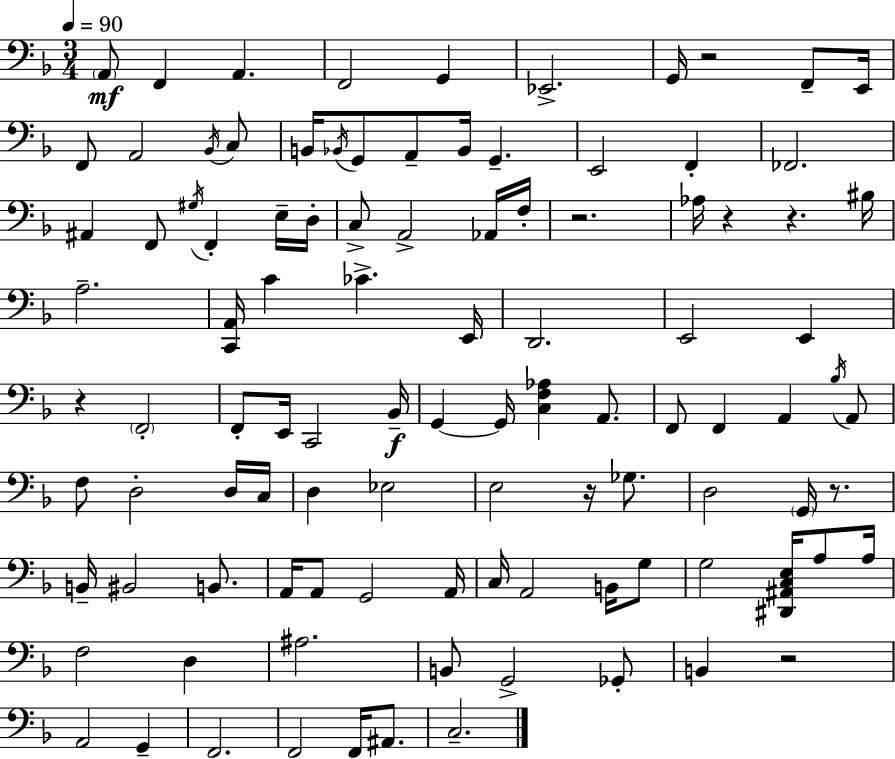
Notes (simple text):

A2/e F2/q A2/q. F2/h G2/q Eb2/h. G2/s R/h F2/e E2/s F2/e A2/h {Bb2/s} C3/e B2/s {Bb2/s} G2/e A2/e Bb2/s G2/q. E2/h F2/q Fb2/h. A#2/q F2/e {G#3/s} F2/q E3/s D3/s C3/e A2/h Ab2/s F3/s R/h. Ab3/s R/q R/q. B#3/s A3/h. [C2,A2]/s C4/q Cb4/q. E2/s D2/h. E2/h E2/q R/q F2/h F2/e E2/s C2/h Bb2/s G2/q G2/s [C3,F3,Ab3]/q A2/e. F2/e F2/q A2/q {Bb3/s} A2/e F3/e D3/h D3/s C3/s D3/q Eb3/h E3/h R/s Gb3/e. D3/h G2/s R/e. B2/s B#2/h B2/e. A2/s A2/e G2/h A2/s C3/s A2/h B2/s G3/e G3/h [D#2,A#2,C3,E3]/s A3/e A3/s F3/h D3/q A#3/h. B2/e G2/h Gb2/e B2/q R/h A2/h G2/q F2/h. F2/h F2/s A#2/e. C3/h.